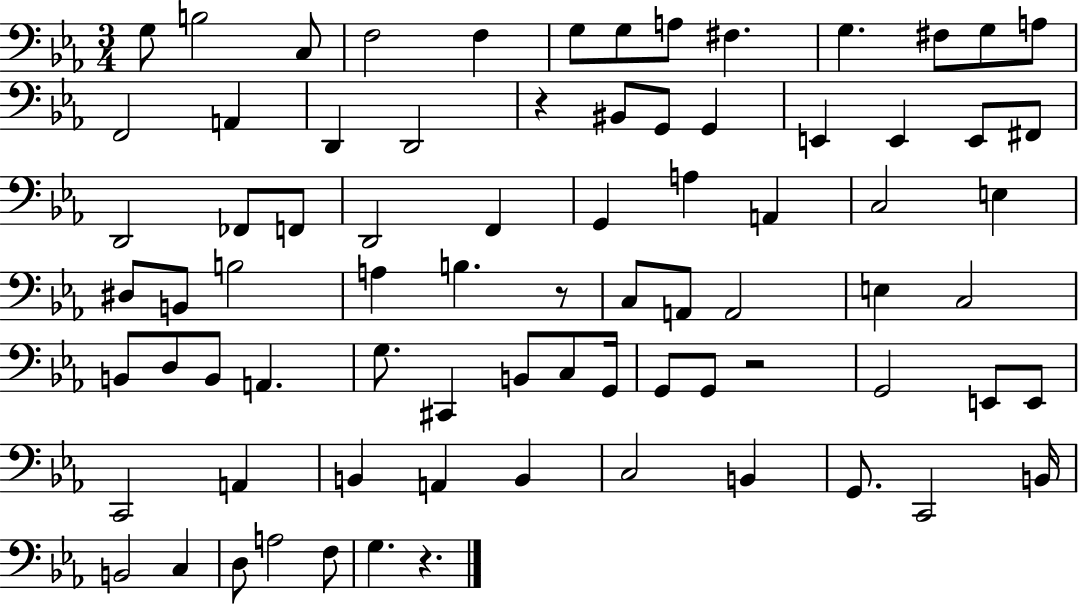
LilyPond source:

{
  \clef bass
  \numericTimeSignature
  \time 3/4
  \key ees \major
  g8 b2 c8 | f2 f4 | g8 g8 a8 fis4. | g4. fis8 g8 a8 | \break f,2 a,4 | d,4 d,2 | r4 bis,8 g,8 g,4 | e,4 e,4 e,8 fis,8 | \break d,2 fes,8 f,8 | d,2 f,4 | g,4 a4 a,4 | c2 e4 | \break dis8 b,8 b2 | a4 b4. r8 | c8 a,8 a,2 | e4 c2 | \break b,8 d8 b,8 a,4. | g8. cis,4 b,8 c8 g,16 | g,8 g,8 r2 | g,2 e,8 e,8 | \break c,2 a,4 | b,4 a,4 b,4 | c2 b,4 | g,8. c,2 b,16 | \break b,2 c4 | d8 a2 f8 | g4. r4. | \bar "|."
}